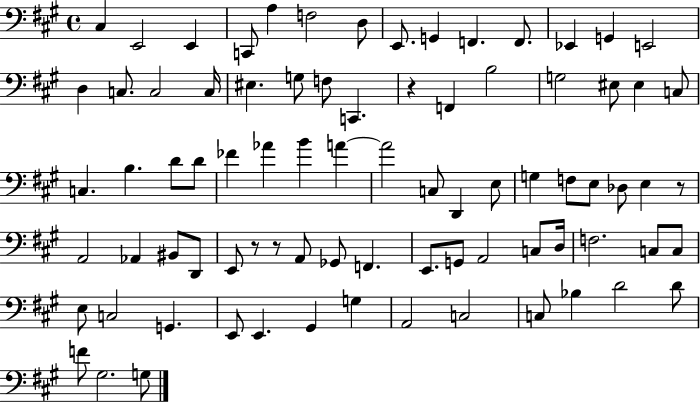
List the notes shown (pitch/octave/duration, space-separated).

C#3/q E2/h E2/q C2/e A3/q F3/h D3/e E2/e. G2/q F2/q. F2/e. Eb2/q G2/q E2/h D3/q C3/e. C3/h C3/s E#3/q. G3/e F3/e C2/q. R/q F2/q B3/h G3/h E#3/e E#3/q C3/e C3/q. B3/q. D4/e D4/e Fb4/q Ab4/q B4/q A4/q A4/h C3/e D2/q E3/e G3/q F3/e E3/e Db3/e E3/q R/e A2/h Ab2/q B#2/e D2/e E2/e R/e R/e A2/e Gb2/e F2/q. E2/e. G2/e A2/h C3/e D3/s F3/h. C3/e C3/e E3/e C3/h G2/q. E2/e E2/q. G#2/q G3/q A2/h C3/h C3/e Bb3/q D4/h D4/e F4/e G#3/h. G3/e